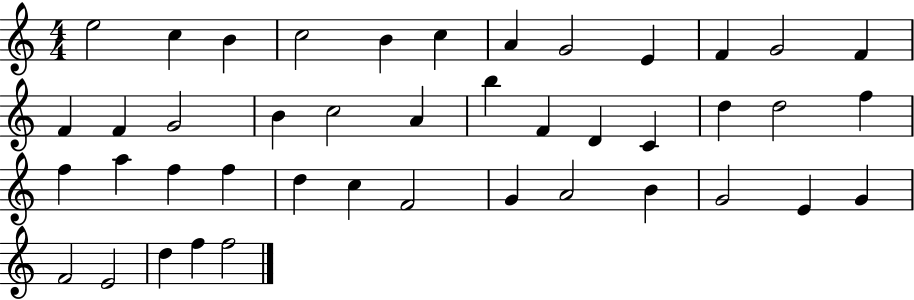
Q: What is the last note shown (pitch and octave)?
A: F5